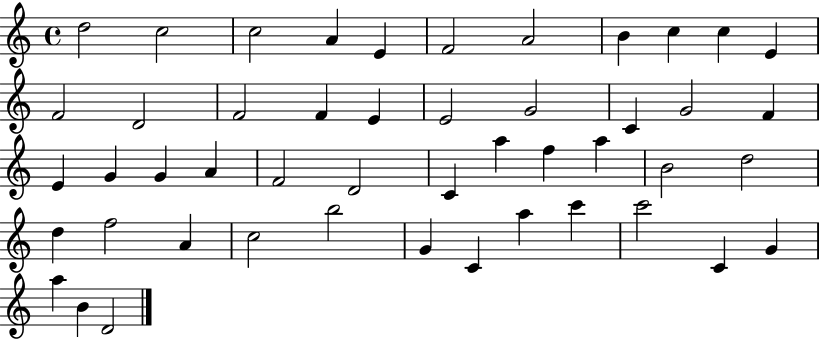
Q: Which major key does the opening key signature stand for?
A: C major